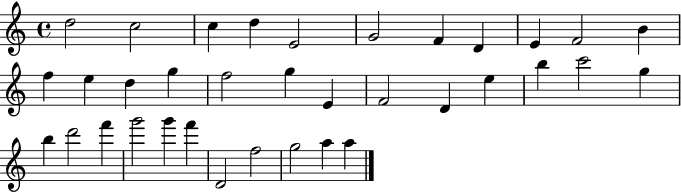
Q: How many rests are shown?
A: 0